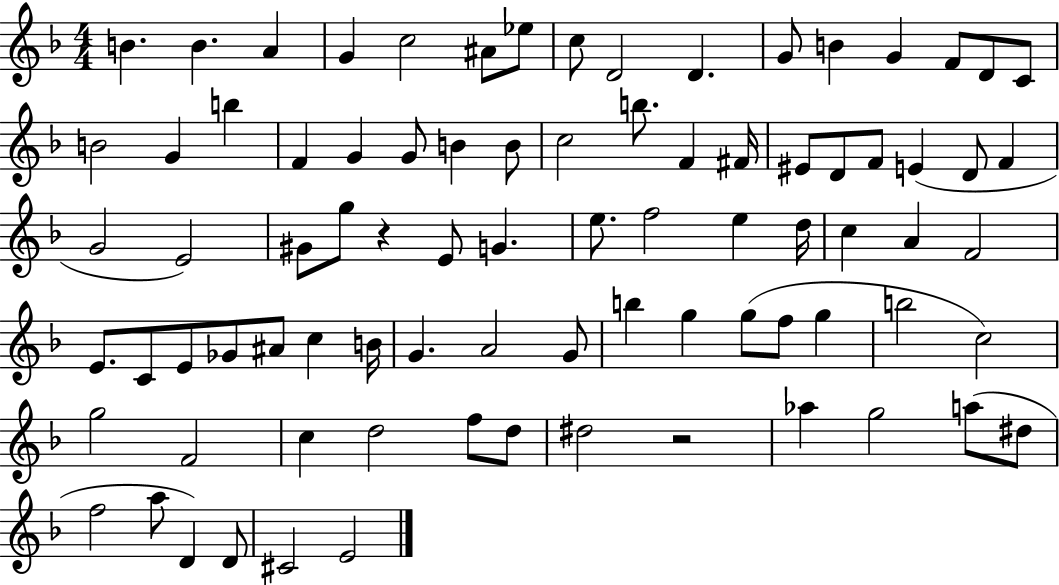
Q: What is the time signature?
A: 4/4